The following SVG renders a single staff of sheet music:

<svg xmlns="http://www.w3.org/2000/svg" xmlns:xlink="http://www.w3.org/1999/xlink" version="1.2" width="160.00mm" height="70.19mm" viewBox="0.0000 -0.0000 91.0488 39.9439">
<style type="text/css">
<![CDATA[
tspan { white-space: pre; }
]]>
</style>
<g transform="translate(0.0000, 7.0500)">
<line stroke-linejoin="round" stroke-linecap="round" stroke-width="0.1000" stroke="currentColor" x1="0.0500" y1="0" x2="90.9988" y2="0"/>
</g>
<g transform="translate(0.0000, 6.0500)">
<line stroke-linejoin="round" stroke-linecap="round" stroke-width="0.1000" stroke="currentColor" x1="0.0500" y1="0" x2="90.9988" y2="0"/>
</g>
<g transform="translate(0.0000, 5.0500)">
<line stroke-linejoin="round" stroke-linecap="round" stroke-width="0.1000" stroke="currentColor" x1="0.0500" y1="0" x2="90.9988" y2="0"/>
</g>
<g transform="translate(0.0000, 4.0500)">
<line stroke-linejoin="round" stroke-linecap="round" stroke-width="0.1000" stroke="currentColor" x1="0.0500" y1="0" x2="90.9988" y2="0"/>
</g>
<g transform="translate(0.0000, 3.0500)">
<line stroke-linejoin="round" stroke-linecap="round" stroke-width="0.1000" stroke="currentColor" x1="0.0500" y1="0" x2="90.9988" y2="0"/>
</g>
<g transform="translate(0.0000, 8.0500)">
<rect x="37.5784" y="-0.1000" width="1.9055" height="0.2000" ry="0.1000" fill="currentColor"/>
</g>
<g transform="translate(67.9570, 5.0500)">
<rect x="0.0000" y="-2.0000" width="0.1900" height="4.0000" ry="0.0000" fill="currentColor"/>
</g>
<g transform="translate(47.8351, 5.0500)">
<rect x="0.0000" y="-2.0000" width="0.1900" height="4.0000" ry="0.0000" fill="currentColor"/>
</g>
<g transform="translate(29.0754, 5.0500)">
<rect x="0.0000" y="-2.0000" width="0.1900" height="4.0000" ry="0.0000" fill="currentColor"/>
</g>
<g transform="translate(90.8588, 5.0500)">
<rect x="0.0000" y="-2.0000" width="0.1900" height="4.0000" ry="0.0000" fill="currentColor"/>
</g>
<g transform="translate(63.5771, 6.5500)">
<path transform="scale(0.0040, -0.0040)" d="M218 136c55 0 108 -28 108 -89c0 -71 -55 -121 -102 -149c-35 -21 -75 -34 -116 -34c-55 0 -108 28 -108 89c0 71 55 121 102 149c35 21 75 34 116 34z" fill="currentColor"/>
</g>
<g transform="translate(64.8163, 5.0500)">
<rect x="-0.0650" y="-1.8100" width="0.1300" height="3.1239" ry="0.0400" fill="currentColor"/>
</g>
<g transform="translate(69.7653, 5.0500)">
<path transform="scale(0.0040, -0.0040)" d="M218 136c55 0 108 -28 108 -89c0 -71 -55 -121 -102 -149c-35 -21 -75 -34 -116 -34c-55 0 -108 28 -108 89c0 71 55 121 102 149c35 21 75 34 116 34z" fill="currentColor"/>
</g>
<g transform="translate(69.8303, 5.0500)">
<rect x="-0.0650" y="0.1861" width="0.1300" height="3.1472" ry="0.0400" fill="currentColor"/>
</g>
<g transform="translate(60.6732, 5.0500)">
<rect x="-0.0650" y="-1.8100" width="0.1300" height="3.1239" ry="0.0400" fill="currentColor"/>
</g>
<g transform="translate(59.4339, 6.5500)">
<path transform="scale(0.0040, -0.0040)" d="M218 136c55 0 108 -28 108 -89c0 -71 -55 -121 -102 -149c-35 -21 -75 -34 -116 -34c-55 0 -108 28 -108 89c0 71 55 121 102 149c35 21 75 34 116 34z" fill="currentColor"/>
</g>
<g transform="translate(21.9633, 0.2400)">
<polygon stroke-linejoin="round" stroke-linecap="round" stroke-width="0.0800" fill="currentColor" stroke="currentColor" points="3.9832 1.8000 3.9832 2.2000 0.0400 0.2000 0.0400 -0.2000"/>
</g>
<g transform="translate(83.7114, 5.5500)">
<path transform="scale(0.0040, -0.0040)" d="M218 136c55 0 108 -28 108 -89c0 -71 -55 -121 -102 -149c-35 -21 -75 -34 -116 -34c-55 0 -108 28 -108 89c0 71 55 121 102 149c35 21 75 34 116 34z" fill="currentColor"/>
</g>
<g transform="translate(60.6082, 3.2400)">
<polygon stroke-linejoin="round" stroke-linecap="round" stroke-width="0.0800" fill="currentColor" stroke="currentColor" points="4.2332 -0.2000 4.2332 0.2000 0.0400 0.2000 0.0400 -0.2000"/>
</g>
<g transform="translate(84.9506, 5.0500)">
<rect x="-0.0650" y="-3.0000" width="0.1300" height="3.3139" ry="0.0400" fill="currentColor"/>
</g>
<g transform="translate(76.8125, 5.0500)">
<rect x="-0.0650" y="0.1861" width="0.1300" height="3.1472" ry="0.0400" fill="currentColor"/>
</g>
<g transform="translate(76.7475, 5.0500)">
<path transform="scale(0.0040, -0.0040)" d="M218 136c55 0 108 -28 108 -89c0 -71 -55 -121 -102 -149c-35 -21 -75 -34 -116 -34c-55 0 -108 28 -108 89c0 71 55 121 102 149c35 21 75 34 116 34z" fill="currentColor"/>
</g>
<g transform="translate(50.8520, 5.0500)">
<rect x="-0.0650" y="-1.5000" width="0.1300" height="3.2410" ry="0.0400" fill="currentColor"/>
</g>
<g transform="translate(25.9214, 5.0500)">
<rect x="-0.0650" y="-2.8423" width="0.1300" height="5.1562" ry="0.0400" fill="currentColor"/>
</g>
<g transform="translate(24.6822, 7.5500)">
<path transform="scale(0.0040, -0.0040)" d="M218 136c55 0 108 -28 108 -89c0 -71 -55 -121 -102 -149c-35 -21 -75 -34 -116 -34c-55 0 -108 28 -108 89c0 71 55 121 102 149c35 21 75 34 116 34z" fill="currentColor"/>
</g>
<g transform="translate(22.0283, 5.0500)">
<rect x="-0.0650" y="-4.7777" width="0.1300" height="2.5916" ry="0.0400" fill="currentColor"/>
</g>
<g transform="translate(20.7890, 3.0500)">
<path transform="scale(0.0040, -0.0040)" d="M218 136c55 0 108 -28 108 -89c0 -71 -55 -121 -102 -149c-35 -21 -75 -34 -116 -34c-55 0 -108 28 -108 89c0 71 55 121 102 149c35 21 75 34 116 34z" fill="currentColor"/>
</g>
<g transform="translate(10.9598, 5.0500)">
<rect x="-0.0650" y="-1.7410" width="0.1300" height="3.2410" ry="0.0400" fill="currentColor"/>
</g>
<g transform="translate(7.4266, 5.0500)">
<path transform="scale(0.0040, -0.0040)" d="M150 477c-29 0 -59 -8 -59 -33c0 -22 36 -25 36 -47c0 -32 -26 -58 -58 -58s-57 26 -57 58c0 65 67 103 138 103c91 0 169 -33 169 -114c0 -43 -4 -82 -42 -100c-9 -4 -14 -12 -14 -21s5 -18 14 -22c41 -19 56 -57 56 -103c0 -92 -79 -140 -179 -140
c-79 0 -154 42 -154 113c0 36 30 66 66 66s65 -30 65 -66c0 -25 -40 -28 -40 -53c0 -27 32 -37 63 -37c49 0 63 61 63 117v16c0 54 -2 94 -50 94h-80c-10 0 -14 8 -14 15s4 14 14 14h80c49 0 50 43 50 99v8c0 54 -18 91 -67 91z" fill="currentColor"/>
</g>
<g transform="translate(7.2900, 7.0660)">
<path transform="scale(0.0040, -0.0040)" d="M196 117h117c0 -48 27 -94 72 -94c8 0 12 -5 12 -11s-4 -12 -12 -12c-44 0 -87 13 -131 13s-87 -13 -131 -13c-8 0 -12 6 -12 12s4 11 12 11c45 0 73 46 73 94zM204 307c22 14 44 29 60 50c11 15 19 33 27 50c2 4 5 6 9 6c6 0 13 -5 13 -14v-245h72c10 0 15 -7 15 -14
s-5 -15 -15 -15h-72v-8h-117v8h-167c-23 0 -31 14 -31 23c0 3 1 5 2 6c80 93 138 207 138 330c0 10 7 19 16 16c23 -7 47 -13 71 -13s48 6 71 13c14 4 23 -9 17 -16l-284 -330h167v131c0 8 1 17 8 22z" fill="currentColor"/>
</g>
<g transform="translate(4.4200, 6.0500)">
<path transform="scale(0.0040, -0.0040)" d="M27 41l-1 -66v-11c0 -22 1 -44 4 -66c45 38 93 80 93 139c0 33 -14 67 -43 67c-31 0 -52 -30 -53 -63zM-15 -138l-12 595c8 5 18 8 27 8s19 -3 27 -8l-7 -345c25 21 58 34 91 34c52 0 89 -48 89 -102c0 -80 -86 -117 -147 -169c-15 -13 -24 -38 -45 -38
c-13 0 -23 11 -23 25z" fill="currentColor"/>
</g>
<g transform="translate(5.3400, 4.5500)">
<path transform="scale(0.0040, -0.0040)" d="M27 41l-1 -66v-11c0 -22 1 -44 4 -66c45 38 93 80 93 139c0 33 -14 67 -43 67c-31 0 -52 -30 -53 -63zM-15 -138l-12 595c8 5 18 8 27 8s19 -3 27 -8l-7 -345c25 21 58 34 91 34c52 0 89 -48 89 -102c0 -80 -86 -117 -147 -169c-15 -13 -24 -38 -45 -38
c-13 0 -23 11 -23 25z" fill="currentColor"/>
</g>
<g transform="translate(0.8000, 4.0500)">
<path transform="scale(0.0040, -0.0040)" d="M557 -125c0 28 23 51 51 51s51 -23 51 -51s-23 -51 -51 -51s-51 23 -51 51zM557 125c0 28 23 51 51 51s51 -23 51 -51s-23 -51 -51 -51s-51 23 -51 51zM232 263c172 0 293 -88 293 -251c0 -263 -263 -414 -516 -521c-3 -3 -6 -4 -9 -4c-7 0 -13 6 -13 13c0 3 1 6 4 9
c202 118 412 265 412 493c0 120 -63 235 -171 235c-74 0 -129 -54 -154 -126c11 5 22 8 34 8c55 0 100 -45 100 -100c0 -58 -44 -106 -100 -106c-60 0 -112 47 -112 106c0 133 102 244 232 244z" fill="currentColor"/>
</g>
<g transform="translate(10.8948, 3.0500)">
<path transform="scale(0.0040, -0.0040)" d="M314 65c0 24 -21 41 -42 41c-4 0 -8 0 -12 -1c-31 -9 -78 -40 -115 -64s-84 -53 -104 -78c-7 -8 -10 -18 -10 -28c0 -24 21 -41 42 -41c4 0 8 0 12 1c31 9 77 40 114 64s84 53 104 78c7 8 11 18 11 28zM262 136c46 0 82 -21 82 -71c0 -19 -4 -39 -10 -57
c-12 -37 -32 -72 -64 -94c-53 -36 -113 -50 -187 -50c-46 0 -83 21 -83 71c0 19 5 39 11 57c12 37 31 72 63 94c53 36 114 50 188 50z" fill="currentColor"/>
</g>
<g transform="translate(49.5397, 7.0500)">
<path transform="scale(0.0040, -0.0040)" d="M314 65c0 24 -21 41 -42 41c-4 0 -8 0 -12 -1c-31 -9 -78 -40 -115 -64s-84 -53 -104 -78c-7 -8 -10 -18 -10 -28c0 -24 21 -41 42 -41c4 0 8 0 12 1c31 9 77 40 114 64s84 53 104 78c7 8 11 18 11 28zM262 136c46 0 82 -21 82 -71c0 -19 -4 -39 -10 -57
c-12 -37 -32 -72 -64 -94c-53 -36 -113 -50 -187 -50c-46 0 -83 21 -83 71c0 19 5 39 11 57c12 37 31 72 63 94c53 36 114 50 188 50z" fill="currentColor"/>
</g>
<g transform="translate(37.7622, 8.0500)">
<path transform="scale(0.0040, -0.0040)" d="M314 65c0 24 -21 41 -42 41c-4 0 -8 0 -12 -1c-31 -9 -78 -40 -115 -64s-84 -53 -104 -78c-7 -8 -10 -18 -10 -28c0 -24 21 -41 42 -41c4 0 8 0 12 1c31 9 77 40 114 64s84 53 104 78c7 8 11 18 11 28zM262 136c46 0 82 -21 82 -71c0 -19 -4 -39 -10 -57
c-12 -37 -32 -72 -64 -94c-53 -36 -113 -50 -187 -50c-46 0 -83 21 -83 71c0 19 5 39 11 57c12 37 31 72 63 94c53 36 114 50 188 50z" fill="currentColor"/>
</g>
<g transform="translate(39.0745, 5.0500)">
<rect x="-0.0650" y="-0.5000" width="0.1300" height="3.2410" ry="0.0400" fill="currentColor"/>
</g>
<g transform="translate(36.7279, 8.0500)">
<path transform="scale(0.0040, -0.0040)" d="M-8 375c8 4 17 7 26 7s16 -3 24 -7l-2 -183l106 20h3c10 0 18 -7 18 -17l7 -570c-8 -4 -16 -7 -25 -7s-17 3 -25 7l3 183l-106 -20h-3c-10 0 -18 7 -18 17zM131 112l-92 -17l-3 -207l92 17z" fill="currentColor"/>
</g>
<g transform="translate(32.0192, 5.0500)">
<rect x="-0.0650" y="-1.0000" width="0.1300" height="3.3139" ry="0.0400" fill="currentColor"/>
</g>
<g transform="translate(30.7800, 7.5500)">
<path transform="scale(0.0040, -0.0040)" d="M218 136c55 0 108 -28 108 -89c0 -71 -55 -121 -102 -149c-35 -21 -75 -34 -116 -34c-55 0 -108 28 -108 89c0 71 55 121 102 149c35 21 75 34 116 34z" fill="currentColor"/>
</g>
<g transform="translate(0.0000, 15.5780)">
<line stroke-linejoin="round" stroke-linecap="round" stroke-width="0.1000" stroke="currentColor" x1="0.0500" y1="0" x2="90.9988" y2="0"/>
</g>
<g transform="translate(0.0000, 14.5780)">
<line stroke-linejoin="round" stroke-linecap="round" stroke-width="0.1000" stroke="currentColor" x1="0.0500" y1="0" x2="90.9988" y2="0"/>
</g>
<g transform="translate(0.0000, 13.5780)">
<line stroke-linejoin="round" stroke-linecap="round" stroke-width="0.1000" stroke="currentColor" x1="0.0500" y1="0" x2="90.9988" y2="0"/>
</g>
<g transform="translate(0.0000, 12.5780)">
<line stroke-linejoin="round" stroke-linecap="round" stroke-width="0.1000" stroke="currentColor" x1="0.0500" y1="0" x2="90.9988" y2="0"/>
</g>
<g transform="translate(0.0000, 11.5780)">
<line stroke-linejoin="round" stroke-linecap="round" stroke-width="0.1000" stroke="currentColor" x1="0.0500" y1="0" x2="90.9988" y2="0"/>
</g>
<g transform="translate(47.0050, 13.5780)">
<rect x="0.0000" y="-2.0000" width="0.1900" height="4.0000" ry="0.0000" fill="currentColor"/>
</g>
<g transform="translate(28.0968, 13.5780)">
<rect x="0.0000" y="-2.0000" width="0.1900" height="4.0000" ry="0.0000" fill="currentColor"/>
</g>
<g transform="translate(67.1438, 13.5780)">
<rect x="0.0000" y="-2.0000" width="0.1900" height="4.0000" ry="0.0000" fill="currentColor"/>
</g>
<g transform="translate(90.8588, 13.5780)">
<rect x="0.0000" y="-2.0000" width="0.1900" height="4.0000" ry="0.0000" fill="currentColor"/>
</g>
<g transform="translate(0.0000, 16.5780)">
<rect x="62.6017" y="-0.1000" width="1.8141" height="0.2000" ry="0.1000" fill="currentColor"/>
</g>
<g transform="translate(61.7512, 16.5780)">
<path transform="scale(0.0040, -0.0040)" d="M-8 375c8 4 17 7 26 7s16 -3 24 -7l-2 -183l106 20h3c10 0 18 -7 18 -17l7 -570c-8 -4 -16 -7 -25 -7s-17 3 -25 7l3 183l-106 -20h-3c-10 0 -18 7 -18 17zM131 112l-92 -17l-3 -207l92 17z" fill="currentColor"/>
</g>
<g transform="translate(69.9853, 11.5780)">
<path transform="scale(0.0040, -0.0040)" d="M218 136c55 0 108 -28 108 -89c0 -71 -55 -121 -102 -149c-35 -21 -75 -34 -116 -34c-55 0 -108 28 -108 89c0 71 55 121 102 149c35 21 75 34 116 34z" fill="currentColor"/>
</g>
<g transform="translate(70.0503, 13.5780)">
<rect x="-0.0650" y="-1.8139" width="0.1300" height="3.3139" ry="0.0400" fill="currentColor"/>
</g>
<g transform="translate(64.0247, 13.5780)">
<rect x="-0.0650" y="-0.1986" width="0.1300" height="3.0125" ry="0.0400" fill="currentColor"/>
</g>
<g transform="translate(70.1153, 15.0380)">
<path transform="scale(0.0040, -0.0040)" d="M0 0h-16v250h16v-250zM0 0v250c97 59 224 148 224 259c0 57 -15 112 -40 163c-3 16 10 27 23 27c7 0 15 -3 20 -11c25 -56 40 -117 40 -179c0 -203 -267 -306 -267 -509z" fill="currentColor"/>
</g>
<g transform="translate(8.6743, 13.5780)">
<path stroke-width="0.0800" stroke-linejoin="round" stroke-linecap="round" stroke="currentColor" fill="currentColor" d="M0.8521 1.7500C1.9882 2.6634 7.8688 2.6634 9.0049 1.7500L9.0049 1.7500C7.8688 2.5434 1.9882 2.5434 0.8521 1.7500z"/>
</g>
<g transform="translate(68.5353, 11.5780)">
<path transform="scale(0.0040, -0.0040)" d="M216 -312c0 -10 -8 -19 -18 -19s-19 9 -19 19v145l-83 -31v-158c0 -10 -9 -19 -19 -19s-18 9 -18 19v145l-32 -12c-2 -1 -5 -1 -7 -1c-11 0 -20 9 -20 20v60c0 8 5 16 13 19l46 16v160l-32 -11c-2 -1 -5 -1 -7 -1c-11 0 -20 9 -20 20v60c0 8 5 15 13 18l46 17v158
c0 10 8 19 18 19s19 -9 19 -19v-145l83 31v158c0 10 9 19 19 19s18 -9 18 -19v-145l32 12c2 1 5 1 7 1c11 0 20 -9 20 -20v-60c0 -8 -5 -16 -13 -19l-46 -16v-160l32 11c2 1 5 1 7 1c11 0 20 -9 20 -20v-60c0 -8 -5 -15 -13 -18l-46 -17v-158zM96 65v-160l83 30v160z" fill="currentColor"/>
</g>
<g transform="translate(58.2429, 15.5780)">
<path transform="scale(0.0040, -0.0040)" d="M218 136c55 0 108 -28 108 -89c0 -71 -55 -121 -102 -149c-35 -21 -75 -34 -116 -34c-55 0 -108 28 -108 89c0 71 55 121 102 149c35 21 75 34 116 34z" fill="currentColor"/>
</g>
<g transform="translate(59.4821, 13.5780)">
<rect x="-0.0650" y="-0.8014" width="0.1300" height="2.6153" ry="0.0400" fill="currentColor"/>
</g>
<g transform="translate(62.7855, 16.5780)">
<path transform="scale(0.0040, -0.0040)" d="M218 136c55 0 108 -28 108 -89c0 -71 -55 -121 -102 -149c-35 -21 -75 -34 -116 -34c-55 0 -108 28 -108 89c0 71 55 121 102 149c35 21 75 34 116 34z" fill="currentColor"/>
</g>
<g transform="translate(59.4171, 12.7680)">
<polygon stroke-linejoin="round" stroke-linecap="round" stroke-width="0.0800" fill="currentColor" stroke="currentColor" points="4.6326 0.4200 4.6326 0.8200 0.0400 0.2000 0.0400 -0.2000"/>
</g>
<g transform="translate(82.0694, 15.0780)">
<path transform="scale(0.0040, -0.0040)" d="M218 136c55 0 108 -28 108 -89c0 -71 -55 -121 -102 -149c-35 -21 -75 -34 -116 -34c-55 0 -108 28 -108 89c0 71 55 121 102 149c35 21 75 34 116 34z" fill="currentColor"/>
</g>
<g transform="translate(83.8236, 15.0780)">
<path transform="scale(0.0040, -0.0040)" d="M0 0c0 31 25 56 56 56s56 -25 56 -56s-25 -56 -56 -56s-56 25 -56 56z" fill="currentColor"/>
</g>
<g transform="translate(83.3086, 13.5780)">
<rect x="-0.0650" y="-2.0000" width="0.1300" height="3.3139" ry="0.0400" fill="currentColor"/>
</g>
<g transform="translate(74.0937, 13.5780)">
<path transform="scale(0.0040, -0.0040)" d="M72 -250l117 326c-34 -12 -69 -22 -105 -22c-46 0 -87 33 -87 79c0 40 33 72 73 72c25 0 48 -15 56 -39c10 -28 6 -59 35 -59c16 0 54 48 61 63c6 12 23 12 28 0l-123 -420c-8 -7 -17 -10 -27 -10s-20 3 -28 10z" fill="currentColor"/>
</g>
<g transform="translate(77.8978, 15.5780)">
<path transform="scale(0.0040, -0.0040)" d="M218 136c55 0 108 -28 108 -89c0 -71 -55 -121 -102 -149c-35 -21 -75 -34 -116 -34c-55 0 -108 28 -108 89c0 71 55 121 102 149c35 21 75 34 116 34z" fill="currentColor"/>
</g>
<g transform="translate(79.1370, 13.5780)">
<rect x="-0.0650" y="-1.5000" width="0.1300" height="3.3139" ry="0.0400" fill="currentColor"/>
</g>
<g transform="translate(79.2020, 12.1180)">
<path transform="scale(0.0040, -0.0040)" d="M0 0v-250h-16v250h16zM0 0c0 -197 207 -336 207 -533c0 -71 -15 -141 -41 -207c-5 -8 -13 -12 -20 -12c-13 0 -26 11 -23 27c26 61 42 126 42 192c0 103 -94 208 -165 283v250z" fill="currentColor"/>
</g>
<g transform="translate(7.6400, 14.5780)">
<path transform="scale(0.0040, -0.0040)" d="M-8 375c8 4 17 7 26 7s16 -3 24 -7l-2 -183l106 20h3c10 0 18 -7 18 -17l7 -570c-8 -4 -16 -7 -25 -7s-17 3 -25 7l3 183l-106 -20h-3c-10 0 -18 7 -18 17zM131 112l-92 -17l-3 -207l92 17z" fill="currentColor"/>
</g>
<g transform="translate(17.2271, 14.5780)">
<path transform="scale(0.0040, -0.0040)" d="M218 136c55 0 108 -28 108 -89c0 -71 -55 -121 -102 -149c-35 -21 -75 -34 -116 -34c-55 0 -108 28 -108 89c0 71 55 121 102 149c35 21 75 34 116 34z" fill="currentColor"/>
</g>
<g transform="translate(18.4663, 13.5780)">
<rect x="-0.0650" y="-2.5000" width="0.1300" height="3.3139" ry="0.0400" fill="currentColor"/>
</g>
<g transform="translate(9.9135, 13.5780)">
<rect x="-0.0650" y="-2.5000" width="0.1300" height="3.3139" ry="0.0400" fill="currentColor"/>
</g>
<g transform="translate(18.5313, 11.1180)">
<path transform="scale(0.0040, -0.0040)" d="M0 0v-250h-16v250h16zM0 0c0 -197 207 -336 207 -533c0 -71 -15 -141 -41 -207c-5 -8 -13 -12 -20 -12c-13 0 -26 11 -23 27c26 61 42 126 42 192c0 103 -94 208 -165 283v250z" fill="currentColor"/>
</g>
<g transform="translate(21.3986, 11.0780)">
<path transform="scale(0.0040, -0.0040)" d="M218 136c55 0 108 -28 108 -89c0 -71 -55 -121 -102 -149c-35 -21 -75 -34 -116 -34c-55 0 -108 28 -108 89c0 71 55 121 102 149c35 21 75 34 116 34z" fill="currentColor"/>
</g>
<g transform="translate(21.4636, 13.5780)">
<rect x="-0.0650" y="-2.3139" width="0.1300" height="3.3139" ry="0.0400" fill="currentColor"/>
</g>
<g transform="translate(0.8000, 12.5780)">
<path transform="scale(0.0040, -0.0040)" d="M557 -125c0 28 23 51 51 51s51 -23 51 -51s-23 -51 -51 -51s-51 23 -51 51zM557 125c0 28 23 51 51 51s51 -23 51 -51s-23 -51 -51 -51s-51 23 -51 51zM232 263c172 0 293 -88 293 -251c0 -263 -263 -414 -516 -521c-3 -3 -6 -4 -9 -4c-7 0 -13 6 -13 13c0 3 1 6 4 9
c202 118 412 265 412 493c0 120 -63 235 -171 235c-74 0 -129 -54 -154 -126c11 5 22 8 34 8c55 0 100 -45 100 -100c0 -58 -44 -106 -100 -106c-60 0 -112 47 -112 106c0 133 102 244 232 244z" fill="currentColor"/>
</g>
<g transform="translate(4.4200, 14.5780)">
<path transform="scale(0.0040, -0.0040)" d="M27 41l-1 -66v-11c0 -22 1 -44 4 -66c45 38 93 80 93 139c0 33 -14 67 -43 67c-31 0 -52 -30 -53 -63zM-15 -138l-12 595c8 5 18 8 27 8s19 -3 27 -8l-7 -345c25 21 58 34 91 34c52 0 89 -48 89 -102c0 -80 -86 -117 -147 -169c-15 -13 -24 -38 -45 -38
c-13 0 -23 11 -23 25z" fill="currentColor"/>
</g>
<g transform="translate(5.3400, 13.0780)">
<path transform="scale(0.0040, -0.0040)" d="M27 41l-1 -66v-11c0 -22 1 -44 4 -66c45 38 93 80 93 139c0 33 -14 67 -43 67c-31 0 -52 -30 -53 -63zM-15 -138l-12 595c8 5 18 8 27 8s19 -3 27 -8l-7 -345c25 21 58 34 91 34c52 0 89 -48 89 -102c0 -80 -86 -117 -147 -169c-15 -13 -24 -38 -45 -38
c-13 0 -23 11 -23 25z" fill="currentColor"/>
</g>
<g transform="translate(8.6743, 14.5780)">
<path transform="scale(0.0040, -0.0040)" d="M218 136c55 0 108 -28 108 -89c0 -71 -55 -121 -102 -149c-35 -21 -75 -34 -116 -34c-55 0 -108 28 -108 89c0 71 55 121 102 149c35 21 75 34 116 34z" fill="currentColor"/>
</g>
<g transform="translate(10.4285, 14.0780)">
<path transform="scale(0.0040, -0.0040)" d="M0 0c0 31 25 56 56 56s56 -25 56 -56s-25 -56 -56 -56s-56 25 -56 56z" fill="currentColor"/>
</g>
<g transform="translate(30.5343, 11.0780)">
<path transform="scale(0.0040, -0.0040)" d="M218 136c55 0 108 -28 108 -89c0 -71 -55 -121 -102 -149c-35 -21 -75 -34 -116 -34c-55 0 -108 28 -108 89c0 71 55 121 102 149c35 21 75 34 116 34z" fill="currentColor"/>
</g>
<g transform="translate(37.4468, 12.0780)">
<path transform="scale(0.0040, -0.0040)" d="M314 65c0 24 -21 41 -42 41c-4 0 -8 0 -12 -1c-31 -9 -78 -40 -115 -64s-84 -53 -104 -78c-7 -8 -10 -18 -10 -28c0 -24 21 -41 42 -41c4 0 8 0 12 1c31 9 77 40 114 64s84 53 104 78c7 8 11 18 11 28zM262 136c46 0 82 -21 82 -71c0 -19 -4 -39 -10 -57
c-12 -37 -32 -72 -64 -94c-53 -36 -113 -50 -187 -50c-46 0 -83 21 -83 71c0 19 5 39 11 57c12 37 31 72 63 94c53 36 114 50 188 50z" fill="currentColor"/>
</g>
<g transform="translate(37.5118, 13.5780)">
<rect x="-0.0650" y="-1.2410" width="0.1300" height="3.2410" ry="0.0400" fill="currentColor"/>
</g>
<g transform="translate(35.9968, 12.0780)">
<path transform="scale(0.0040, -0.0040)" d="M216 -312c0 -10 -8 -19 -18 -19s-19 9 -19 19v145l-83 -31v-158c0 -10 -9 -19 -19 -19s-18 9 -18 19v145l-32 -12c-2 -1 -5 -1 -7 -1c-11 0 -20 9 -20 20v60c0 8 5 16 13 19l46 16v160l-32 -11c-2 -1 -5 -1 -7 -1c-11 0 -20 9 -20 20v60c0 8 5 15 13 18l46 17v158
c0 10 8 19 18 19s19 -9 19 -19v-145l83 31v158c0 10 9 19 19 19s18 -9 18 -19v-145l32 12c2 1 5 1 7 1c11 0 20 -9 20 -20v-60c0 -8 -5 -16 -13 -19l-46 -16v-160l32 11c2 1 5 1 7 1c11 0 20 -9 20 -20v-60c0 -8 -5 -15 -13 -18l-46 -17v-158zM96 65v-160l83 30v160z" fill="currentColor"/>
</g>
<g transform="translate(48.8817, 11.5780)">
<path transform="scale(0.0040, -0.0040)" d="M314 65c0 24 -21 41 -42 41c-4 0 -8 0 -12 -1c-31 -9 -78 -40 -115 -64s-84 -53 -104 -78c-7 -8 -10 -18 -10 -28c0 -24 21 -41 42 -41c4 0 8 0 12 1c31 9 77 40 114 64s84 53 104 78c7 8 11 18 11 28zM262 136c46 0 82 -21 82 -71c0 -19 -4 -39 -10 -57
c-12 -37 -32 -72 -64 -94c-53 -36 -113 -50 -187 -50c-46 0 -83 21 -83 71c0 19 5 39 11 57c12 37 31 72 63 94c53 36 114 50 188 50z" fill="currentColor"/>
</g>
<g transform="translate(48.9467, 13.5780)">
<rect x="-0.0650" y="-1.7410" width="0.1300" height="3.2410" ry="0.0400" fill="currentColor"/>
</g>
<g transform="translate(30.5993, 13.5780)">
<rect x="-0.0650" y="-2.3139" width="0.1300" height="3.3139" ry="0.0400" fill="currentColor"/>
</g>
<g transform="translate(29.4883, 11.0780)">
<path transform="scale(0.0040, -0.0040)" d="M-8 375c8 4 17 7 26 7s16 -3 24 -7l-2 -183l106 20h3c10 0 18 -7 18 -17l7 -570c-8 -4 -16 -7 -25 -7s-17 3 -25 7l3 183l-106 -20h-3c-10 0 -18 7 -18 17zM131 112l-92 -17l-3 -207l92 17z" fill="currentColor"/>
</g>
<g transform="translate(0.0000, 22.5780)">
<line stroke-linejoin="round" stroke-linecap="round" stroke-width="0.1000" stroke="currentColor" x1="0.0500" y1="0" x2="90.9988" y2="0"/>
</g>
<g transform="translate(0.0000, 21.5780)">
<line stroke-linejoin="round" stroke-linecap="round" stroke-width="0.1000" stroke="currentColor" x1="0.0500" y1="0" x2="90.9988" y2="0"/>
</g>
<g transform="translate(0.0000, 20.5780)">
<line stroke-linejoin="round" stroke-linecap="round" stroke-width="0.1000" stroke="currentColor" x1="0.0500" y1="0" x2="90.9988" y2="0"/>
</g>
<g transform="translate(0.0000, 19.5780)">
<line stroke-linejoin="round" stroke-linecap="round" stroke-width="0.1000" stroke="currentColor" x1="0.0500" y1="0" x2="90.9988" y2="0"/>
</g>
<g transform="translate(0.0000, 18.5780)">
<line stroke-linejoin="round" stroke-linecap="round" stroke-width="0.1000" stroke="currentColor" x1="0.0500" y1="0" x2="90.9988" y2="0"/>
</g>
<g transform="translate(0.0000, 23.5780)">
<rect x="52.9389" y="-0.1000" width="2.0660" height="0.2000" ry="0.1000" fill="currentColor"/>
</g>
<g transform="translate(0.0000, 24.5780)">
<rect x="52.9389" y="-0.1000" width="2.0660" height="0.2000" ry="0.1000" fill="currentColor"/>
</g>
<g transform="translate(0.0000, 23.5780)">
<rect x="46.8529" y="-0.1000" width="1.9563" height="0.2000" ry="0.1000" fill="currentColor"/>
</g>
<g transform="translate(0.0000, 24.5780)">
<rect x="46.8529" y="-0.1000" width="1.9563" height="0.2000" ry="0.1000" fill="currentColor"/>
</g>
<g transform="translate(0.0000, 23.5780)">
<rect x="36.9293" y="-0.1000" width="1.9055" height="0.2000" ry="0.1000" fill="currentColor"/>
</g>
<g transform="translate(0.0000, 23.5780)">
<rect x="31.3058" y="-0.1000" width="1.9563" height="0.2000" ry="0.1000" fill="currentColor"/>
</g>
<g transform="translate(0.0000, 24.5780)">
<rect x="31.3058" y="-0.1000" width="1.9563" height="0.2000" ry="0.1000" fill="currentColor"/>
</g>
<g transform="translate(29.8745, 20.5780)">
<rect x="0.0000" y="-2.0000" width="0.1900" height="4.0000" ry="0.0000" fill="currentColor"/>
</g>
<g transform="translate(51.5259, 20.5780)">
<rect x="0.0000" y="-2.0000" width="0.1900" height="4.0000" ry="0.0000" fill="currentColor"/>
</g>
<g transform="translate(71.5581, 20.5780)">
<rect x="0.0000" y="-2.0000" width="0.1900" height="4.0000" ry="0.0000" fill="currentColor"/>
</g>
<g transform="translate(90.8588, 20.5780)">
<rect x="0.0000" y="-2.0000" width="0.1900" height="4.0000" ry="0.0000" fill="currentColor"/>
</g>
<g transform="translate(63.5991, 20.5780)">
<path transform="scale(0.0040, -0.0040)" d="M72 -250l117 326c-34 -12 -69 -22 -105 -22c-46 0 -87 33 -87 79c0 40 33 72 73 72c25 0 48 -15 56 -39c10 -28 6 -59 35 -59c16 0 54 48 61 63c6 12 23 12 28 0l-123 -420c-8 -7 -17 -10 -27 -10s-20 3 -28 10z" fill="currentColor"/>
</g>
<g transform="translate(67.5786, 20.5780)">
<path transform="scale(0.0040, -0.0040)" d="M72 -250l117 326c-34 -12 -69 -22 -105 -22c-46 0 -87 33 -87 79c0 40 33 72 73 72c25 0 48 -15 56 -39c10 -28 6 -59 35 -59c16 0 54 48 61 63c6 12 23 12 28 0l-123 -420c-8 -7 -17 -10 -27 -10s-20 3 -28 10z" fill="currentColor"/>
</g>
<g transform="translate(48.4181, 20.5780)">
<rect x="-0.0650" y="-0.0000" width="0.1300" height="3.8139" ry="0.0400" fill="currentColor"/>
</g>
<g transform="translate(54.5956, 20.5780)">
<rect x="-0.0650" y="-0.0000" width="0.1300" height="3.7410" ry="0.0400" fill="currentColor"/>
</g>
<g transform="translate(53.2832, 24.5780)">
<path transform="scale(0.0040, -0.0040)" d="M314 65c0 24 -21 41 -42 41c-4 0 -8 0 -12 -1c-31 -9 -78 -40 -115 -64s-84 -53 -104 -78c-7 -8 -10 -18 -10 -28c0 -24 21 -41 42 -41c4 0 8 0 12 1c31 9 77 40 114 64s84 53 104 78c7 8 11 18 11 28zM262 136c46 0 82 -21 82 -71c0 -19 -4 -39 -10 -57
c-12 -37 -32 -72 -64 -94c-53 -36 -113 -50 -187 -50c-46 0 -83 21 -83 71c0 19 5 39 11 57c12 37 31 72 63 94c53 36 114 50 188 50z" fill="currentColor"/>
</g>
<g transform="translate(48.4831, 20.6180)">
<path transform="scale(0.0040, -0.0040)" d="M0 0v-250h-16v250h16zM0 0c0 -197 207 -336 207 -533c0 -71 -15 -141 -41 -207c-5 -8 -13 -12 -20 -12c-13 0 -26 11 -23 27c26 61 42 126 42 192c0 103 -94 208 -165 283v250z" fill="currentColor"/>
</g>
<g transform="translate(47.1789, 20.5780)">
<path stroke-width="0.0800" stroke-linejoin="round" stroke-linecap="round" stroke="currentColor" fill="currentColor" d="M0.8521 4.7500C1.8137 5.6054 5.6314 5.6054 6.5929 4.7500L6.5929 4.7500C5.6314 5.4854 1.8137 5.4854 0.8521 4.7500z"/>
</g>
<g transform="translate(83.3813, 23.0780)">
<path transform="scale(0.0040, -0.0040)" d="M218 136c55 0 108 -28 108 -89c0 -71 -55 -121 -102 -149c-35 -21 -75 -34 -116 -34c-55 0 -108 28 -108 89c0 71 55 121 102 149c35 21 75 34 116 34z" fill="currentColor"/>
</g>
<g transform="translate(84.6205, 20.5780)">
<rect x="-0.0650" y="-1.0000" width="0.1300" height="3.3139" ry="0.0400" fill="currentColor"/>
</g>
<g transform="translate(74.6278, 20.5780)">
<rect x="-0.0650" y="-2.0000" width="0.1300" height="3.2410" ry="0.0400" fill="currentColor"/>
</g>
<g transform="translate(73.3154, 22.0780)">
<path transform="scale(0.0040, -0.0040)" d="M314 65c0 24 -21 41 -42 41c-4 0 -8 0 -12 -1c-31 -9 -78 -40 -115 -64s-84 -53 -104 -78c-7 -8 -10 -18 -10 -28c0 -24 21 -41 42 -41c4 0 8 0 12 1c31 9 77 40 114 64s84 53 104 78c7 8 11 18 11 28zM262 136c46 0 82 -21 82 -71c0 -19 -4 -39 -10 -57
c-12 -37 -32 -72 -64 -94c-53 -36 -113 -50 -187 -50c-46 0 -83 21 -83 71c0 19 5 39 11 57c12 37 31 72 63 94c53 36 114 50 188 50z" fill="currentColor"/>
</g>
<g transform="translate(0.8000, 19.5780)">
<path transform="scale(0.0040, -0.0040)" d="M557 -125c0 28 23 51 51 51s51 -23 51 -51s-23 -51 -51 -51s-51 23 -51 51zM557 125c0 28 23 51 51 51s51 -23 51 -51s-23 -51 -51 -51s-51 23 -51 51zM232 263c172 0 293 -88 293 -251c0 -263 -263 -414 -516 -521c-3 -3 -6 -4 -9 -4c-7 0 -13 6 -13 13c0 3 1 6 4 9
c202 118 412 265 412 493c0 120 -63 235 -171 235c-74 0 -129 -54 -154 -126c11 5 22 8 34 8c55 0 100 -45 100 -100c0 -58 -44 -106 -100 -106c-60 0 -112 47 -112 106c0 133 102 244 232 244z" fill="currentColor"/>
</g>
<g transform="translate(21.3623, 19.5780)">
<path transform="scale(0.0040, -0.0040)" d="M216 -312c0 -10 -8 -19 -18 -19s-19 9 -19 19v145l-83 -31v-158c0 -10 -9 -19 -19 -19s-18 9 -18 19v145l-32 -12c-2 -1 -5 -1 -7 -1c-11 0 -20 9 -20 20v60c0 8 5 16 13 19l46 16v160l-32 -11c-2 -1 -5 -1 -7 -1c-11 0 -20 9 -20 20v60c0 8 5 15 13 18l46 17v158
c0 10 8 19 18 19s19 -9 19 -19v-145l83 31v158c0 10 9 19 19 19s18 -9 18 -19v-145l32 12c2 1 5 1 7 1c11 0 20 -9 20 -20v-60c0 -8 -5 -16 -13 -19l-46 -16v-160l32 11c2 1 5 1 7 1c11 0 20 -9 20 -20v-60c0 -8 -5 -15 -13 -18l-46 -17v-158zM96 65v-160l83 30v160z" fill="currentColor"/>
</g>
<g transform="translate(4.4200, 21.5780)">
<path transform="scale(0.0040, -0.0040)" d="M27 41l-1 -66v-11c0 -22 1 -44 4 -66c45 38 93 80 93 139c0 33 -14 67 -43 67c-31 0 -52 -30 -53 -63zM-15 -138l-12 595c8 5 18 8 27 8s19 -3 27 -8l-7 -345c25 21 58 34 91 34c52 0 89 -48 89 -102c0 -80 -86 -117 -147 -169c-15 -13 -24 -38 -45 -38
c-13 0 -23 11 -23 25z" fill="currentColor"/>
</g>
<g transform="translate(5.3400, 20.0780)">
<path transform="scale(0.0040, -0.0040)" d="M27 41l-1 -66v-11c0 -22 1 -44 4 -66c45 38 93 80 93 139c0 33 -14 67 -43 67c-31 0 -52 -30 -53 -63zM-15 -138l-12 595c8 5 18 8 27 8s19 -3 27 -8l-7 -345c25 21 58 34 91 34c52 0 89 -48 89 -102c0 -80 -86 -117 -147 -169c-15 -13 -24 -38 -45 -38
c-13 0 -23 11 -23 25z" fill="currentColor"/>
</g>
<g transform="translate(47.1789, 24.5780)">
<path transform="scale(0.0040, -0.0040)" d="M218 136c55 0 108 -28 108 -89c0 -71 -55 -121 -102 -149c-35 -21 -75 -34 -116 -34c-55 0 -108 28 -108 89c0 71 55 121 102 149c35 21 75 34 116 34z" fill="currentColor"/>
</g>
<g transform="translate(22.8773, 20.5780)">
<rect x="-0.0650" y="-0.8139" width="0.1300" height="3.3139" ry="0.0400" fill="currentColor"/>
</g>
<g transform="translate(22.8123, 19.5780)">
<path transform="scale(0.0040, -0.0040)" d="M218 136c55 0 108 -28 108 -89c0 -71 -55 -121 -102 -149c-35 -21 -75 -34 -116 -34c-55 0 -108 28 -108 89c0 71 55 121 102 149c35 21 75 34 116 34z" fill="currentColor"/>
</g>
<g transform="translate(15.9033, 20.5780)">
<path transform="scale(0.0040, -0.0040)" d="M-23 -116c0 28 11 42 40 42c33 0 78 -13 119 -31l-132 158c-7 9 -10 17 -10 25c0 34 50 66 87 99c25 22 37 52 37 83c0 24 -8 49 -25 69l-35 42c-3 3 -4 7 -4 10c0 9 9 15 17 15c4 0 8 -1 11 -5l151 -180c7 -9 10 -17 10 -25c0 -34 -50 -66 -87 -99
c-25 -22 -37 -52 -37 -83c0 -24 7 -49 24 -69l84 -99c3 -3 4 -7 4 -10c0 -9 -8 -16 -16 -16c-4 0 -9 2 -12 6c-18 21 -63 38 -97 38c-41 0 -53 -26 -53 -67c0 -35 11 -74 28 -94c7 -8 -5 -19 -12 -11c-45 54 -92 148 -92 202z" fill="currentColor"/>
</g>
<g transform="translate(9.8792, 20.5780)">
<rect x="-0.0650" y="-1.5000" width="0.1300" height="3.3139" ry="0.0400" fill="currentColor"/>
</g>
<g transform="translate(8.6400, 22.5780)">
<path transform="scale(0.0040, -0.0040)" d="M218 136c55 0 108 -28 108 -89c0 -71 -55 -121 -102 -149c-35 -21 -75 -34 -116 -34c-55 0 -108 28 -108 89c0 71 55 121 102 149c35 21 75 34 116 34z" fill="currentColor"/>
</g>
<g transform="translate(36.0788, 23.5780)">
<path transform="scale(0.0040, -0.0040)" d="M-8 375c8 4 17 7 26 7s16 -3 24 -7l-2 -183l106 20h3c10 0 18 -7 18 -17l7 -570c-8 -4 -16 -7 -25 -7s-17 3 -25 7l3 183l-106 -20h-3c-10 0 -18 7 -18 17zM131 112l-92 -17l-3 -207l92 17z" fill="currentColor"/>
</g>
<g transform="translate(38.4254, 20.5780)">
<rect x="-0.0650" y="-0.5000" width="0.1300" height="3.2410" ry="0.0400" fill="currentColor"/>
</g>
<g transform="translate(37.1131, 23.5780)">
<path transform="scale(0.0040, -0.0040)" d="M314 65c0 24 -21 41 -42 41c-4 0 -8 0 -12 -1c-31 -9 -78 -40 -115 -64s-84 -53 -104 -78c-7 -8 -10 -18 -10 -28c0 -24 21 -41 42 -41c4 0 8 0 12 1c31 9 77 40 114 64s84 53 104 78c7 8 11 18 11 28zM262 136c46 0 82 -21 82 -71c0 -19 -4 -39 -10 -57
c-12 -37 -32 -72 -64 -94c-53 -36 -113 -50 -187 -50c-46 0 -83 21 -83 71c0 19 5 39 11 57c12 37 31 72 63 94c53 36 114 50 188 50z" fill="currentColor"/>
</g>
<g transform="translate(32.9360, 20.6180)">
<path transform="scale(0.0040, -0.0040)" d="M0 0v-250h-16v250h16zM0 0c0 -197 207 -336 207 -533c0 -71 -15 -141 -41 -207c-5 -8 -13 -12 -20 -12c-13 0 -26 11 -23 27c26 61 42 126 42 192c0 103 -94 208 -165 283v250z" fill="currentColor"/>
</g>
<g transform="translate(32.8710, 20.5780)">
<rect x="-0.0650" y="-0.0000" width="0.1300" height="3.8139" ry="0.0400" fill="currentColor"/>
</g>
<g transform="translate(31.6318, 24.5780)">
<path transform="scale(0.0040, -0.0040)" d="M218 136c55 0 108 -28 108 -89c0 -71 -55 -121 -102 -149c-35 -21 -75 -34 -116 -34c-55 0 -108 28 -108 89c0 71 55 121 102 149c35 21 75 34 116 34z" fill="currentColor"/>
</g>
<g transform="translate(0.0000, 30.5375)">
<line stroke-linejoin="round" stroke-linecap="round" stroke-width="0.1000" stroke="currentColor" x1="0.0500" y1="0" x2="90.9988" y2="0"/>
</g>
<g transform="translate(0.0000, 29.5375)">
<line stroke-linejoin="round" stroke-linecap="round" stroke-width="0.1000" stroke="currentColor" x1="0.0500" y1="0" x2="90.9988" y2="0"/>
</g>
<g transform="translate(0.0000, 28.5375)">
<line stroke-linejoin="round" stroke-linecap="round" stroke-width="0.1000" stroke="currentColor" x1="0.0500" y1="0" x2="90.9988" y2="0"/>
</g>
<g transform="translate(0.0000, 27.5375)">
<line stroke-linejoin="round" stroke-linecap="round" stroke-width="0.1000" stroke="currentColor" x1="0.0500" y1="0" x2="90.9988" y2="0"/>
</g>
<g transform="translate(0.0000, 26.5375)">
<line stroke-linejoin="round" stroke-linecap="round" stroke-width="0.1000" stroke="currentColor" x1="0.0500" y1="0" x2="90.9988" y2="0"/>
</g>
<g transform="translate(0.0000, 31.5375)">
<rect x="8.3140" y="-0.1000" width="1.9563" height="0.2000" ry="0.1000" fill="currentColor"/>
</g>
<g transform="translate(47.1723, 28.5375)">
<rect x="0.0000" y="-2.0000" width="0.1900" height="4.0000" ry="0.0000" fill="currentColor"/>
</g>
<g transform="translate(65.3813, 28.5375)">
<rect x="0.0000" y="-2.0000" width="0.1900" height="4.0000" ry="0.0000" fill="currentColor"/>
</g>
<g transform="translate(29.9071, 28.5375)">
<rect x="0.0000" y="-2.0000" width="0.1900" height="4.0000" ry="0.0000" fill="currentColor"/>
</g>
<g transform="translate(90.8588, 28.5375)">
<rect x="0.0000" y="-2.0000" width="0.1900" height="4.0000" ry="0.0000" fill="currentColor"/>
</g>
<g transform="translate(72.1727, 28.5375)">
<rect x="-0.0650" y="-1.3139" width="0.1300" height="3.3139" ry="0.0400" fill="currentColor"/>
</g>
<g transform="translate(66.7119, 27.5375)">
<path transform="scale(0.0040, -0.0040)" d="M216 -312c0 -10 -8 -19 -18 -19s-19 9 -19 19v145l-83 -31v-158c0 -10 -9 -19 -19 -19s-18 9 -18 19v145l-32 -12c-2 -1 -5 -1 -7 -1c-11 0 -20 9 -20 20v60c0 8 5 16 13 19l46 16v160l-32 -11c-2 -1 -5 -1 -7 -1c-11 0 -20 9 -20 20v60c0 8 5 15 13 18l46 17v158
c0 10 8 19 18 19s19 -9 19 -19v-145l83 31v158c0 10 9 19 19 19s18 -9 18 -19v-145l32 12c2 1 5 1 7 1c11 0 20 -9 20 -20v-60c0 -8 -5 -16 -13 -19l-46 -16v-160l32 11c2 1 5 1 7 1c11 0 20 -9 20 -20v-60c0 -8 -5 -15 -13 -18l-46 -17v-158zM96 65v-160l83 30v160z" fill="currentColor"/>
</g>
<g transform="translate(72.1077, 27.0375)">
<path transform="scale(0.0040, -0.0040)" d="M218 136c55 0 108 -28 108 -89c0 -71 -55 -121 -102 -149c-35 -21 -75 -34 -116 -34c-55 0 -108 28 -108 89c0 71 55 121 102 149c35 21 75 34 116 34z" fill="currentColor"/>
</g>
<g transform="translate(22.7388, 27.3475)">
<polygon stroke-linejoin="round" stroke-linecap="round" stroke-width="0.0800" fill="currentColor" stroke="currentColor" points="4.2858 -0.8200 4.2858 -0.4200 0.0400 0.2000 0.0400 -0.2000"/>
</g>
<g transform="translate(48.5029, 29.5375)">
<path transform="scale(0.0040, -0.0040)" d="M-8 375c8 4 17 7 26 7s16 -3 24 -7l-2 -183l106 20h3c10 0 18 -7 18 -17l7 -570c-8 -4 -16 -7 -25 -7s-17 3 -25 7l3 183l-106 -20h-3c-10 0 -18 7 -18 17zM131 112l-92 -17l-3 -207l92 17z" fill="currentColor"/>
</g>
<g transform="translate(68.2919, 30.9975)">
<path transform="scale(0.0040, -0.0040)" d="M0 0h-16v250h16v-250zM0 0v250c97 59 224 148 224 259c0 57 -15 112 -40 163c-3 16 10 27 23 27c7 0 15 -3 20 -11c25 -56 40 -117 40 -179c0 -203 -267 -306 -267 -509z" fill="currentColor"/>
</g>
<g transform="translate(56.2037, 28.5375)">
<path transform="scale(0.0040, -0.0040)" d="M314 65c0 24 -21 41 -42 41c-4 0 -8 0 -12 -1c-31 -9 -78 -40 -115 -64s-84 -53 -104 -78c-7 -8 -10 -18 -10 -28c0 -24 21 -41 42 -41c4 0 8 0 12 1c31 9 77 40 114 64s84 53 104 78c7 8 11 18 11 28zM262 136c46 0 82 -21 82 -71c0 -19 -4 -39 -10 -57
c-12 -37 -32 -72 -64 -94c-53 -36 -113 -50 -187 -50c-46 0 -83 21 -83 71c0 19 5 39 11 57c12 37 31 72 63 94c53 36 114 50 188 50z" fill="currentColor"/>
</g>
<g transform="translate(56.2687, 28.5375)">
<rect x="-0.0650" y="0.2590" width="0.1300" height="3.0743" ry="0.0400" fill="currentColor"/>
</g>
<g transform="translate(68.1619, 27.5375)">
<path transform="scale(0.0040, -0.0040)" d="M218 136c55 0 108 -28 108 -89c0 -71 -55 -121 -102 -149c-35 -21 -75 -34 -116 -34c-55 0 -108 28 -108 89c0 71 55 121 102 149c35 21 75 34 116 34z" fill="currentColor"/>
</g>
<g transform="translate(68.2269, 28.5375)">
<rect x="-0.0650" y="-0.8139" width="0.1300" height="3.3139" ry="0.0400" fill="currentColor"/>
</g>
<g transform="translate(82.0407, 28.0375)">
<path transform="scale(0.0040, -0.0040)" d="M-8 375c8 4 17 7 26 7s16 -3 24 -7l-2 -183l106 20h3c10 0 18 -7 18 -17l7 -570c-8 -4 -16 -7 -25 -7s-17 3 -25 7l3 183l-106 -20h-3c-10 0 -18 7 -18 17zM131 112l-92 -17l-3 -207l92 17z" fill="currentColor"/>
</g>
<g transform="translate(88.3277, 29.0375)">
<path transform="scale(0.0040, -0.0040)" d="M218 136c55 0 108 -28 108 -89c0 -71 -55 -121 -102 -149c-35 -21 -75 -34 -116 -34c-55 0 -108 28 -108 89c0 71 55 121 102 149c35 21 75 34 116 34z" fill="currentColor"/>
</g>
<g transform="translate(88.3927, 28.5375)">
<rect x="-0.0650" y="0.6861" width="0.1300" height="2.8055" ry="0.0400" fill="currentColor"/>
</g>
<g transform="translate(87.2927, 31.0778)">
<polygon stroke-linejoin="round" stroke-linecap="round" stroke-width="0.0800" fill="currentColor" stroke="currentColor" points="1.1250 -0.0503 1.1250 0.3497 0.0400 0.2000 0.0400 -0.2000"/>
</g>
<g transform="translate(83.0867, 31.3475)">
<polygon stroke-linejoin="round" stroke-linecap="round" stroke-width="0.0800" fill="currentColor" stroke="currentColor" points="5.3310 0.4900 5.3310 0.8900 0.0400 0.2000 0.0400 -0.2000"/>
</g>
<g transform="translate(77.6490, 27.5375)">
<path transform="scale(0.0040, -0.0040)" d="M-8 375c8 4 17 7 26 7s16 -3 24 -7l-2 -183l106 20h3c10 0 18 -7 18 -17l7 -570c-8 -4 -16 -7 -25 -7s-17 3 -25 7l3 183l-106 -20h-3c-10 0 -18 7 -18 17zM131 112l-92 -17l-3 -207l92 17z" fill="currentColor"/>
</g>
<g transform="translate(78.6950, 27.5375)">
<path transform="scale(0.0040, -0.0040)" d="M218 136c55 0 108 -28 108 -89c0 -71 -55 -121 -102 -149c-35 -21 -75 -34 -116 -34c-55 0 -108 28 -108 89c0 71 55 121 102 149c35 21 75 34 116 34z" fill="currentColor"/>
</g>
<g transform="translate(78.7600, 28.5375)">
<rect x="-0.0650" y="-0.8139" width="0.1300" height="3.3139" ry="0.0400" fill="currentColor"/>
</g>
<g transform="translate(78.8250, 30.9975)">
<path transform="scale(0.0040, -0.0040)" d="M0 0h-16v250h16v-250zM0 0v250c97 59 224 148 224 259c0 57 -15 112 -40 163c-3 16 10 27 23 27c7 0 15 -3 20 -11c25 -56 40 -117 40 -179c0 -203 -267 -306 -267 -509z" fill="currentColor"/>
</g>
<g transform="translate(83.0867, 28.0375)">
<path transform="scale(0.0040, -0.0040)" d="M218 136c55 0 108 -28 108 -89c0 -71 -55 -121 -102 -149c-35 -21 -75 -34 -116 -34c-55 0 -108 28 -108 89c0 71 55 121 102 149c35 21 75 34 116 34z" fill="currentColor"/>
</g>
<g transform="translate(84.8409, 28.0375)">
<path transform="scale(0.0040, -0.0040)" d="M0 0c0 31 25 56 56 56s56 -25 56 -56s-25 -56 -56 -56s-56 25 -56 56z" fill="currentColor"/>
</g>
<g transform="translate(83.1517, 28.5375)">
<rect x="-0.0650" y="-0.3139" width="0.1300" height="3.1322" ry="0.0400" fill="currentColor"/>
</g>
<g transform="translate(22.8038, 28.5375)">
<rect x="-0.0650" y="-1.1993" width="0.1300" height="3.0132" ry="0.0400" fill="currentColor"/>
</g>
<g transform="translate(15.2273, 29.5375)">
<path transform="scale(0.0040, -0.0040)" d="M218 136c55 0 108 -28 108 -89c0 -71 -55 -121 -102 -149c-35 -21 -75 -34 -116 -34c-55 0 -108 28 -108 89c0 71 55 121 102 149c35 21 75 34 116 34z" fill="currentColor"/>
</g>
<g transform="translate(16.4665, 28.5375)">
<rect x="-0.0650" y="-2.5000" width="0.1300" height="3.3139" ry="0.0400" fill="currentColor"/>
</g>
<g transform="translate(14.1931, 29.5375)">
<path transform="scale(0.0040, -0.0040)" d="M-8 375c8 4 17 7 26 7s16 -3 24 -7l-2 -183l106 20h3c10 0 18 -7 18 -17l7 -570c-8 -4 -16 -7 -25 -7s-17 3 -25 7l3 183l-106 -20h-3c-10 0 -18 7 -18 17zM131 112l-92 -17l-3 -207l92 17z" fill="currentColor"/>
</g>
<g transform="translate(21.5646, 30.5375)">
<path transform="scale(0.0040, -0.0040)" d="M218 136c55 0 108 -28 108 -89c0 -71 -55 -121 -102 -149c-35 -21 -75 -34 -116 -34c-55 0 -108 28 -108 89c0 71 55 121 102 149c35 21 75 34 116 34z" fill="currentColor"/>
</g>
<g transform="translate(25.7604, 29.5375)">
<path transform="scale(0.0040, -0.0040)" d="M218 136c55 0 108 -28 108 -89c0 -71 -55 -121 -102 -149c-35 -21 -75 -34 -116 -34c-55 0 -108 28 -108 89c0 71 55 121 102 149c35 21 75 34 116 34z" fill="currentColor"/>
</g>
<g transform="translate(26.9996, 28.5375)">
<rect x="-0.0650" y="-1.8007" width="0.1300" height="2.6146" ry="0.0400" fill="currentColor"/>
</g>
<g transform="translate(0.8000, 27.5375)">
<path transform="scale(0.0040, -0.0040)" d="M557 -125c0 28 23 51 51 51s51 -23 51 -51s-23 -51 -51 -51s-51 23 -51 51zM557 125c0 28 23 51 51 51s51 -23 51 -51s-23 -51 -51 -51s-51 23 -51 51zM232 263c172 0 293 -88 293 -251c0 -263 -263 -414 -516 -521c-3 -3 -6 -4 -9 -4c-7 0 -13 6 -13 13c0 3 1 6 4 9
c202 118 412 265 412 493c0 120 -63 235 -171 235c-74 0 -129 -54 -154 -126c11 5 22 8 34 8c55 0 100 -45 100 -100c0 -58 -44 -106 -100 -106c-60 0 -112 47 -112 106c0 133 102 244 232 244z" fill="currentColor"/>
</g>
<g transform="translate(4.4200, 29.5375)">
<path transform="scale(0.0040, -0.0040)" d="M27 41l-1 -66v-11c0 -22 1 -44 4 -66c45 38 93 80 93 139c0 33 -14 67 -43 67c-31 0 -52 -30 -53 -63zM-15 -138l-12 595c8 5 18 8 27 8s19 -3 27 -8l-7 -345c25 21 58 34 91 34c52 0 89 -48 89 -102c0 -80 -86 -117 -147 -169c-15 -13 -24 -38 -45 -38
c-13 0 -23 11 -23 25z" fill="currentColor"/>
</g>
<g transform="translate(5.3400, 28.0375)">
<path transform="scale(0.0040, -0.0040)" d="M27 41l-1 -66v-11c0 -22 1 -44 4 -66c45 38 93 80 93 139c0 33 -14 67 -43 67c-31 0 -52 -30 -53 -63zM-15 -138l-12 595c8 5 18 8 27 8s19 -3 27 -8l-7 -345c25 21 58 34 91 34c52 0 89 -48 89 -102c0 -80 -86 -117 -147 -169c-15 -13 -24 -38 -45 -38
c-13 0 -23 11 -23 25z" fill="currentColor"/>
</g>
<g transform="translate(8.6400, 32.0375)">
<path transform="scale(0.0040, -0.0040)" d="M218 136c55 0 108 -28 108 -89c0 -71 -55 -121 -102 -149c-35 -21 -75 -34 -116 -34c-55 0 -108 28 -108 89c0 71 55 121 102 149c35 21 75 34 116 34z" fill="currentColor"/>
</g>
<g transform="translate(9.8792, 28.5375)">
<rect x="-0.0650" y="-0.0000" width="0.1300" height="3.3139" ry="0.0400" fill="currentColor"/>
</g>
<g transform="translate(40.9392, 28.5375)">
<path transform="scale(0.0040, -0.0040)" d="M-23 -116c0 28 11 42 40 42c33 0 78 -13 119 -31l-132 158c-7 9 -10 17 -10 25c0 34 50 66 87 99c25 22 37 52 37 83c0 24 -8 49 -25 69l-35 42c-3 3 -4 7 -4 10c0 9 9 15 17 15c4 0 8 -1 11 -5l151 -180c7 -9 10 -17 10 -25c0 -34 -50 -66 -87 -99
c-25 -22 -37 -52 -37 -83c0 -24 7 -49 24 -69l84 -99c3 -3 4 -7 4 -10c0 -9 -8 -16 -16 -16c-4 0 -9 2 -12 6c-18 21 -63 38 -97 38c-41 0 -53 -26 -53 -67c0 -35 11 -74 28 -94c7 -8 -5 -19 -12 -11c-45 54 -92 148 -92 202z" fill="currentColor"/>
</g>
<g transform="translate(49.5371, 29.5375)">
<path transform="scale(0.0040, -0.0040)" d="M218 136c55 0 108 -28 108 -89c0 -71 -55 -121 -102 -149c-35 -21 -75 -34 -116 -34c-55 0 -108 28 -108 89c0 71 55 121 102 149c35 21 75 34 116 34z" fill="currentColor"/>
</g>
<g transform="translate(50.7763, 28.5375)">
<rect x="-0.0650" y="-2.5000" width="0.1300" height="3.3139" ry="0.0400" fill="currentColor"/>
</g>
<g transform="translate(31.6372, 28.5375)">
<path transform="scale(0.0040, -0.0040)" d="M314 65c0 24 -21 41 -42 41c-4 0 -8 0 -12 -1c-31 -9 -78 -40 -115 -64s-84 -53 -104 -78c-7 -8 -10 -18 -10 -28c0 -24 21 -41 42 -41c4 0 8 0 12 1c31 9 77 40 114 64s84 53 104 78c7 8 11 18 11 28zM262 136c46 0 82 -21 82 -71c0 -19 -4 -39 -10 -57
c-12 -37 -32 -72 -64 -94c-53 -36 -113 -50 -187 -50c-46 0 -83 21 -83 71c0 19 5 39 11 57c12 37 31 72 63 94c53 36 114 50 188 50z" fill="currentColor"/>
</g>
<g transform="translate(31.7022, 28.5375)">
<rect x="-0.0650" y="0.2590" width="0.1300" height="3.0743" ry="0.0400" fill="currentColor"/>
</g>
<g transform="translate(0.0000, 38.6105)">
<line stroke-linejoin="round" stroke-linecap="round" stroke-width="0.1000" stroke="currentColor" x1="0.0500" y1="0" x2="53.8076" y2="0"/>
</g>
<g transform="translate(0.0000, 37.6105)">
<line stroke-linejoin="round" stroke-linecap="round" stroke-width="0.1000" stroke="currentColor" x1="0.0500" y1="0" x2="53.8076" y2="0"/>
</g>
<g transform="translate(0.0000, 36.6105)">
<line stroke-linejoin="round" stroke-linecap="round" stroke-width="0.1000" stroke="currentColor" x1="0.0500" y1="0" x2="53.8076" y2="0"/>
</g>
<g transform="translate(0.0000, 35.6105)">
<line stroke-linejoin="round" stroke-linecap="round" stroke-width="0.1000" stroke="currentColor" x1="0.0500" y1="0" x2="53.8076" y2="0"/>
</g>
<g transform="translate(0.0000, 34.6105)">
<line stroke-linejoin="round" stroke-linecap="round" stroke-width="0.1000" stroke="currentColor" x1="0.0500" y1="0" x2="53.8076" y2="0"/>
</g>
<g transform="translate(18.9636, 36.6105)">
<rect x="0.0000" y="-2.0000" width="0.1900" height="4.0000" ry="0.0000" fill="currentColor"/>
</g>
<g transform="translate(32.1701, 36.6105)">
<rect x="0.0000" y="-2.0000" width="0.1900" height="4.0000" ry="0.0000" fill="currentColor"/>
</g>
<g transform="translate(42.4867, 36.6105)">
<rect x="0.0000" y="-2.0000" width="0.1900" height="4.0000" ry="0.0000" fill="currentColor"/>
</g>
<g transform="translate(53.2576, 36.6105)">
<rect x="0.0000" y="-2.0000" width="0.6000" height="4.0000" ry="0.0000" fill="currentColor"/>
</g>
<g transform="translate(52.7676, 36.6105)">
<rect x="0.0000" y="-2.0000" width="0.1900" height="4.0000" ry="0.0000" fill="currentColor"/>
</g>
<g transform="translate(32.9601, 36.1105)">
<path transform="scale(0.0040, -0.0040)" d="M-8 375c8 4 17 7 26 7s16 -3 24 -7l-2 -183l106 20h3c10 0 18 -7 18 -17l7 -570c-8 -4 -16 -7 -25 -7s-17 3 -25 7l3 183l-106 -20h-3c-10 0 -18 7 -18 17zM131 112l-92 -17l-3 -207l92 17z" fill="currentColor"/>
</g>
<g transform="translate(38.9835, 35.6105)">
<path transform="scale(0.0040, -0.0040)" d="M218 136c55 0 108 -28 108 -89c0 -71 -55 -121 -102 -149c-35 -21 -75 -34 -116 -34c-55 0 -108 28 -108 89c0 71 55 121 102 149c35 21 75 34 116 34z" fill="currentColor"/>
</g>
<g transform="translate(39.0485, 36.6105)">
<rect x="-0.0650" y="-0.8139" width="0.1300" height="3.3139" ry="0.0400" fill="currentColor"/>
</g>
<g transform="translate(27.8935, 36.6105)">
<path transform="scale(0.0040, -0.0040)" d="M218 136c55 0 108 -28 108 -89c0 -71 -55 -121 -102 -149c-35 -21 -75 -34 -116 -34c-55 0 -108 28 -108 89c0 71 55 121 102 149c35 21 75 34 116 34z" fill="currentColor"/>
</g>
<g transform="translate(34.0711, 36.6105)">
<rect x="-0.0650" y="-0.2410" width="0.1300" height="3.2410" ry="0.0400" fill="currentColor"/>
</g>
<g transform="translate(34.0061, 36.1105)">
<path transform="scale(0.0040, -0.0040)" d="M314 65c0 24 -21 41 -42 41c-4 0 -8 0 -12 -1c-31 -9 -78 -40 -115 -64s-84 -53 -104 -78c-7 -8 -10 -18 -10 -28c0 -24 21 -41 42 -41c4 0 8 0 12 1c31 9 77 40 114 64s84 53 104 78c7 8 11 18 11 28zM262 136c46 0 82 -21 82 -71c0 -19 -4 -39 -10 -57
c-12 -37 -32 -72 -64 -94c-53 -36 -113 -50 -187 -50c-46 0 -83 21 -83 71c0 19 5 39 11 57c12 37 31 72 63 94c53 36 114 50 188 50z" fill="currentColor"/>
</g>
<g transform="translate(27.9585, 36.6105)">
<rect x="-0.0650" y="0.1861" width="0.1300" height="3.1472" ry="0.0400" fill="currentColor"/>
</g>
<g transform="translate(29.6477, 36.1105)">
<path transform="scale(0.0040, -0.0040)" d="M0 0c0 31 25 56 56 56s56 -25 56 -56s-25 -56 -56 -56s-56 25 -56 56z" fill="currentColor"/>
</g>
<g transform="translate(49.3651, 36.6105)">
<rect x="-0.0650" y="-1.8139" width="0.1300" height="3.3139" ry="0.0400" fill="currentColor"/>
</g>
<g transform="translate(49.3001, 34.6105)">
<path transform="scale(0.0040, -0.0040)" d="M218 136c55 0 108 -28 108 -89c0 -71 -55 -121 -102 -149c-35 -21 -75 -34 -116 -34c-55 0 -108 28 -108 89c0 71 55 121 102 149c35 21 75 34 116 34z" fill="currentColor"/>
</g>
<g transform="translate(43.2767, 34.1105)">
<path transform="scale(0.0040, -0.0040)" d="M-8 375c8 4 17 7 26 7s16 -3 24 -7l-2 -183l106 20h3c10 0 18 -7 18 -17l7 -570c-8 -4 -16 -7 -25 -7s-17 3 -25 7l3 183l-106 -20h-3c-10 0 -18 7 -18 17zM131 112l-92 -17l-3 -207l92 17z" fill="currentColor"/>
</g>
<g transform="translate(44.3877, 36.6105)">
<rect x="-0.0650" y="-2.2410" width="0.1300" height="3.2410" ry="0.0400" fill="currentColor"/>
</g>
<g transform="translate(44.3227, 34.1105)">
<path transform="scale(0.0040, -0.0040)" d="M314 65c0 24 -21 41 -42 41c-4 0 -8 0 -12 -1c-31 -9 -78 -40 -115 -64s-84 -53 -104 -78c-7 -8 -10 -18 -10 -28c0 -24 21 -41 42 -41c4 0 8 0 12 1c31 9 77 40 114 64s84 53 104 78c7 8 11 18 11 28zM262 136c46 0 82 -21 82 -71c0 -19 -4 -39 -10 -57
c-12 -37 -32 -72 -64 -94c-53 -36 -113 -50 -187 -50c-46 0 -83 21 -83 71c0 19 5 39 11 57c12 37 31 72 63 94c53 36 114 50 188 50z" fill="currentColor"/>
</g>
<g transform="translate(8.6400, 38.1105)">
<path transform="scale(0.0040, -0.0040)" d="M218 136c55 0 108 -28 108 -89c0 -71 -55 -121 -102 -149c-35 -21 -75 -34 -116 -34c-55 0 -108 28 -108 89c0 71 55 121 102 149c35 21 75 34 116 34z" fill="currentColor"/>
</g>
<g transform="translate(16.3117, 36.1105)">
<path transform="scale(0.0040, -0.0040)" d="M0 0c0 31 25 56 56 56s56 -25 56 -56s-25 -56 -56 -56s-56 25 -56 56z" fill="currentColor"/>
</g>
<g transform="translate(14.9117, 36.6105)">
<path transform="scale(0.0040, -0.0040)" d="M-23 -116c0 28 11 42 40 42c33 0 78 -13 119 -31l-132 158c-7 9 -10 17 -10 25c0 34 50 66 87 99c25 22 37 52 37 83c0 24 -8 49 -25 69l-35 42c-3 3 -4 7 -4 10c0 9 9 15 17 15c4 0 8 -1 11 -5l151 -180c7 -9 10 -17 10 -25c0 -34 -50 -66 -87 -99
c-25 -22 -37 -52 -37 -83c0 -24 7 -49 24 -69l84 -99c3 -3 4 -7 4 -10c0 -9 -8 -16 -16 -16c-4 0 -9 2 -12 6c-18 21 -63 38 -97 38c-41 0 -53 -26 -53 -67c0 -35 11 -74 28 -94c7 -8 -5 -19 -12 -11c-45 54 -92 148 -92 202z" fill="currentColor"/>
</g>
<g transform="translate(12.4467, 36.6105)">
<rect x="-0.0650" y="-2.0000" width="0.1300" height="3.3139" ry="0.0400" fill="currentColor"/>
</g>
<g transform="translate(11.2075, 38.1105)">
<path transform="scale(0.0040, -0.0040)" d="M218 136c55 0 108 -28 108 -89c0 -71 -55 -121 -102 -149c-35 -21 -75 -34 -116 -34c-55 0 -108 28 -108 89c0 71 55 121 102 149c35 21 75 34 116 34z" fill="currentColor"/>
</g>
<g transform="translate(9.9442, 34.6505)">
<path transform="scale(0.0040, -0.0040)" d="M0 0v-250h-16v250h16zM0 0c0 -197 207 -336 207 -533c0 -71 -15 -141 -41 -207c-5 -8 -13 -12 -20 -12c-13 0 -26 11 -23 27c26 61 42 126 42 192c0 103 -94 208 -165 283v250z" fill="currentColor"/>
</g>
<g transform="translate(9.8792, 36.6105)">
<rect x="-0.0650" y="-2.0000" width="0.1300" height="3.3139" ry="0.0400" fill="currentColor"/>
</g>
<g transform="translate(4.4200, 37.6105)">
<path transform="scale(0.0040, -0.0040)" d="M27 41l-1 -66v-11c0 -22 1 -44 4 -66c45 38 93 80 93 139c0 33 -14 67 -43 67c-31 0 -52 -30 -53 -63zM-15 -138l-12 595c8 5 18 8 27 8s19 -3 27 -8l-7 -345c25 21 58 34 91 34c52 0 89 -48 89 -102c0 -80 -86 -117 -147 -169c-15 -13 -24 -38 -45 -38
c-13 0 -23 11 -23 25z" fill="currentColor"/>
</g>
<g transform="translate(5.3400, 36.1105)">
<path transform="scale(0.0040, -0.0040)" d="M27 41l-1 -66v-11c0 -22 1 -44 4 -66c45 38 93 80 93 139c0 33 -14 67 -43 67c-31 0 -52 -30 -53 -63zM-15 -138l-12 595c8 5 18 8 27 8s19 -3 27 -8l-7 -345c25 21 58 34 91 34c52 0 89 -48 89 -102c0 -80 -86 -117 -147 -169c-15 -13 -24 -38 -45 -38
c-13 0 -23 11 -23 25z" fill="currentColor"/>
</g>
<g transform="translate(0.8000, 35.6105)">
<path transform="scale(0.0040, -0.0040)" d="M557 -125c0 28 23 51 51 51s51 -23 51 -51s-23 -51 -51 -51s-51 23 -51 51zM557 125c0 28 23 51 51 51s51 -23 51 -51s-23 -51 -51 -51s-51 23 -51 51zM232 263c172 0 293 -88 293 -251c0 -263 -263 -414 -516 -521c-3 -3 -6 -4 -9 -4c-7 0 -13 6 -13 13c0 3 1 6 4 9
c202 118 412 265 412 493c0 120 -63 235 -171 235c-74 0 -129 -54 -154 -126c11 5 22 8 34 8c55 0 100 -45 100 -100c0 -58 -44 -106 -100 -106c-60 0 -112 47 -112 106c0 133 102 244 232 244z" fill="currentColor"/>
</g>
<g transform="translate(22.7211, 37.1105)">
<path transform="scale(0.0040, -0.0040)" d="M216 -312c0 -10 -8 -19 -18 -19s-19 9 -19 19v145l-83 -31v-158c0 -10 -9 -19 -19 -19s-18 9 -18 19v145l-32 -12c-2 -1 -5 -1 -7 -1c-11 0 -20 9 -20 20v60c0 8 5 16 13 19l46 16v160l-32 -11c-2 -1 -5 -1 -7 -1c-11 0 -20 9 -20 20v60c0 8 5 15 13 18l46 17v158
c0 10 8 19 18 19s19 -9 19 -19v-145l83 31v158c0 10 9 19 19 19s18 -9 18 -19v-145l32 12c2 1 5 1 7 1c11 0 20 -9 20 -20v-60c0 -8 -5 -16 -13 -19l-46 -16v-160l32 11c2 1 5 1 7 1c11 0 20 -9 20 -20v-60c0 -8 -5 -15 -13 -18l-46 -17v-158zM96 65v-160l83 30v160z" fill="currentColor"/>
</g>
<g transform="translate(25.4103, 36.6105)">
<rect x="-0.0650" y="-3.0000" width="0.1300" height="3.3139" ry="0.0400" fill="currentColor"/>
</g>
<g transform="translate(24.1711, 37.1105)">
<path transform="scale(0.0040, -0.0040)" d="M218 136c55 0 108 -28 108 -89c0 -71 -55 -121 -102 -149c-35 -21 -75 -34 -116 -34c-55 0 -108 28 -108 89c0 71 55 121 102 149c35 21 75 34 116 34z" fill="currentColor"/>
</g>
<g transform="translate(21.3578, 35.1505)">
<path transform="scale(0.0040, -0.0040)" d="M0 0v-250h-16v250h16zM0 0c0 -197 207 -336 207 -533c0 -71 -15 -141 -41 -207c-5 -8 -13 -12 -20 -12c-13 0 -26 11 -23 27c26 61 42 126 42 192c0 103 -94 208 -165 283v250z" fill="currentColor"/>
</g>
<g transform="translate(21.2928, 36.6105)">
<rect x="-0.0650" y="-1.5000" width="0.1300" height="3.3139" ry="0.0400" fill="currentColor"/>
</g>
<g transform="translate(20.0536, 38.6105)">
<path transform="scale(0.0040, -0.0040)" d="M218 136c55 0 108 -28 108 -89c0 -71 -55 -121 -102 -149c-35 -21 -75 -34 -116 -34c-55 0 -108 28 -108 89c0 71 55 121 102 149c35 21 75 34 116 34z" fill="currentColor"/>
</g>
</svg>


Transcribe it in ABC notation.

X:1
T:
M:3/4
L:1/8
K:Bb clef=bass
A,4 A, F,, | F,,2 =E,,4 | G,,4 A,, A,, | D,2 D,2 C,2 |
=B,,3- =B,, _B,2 | =B,2 ^G,4 | A,4 G,, =E,, | ^A, z G,, =A,,3 |
G,,2 z2 ^F,2 | C,, =E,,4 C,,- | C,,4 z z | A,,4 F,,2 |
D,,2 =B,,2 G,, =B,, | D,4 z2 | =B,,2 D,4 | ^F, G,2 =F, =E,3/2 C,/2 |
A,, A,,2 z3 | G,, ^C,2 D,3 | =E,4 F,2 | =B,4 A,2 |]